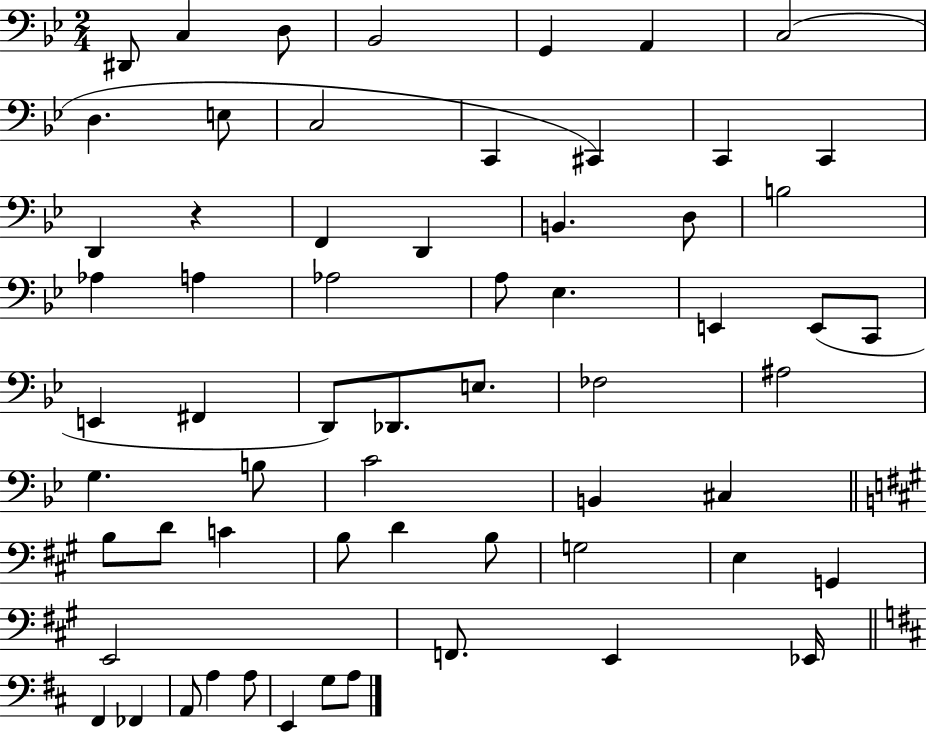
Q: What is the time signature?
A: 2/4